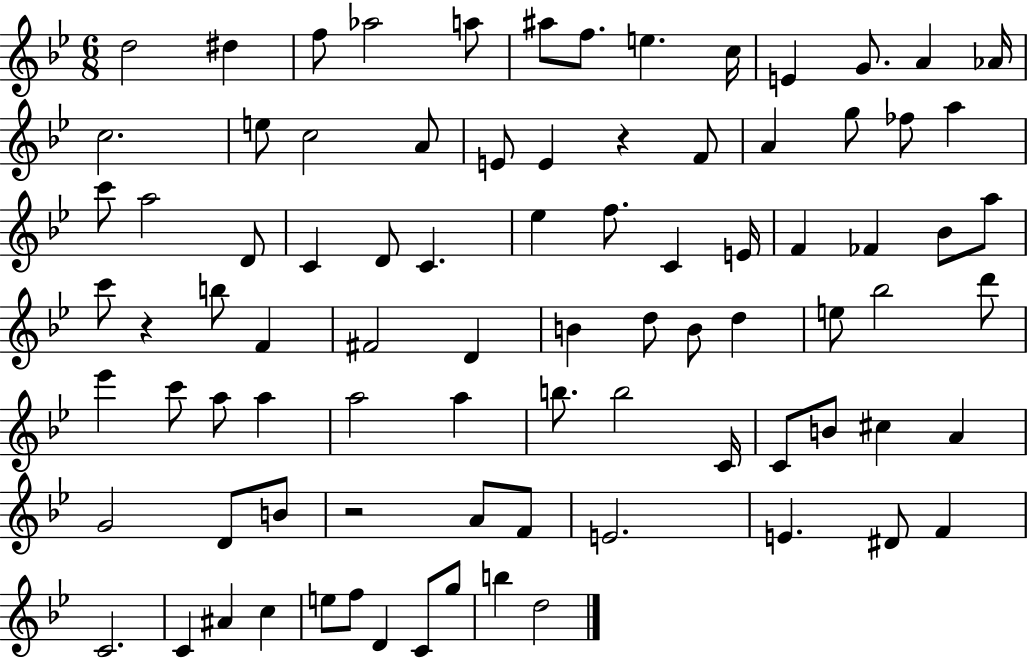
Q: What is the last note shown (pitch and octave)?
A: D5